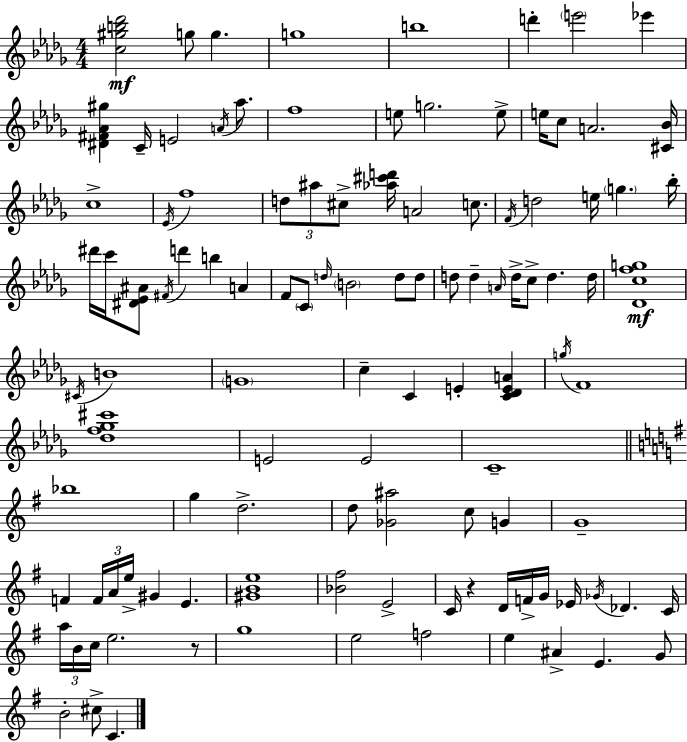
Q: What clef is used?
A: treble